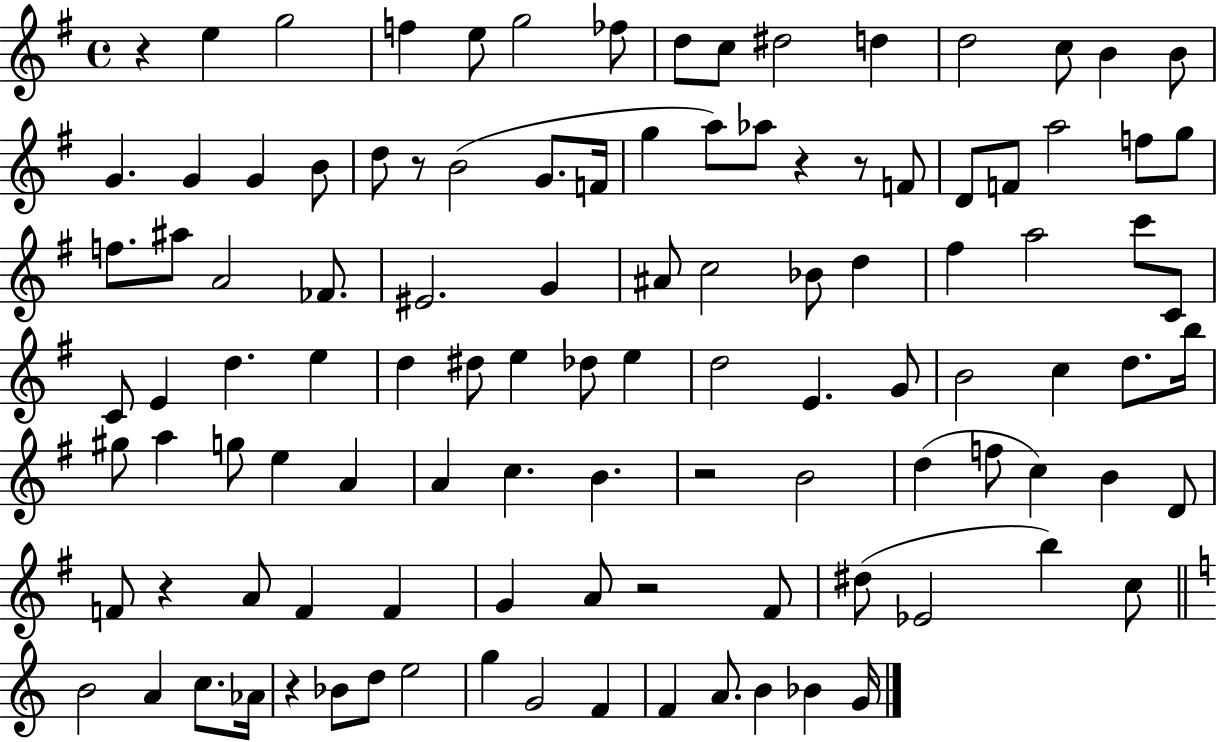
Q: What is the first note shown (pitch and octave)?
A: E5